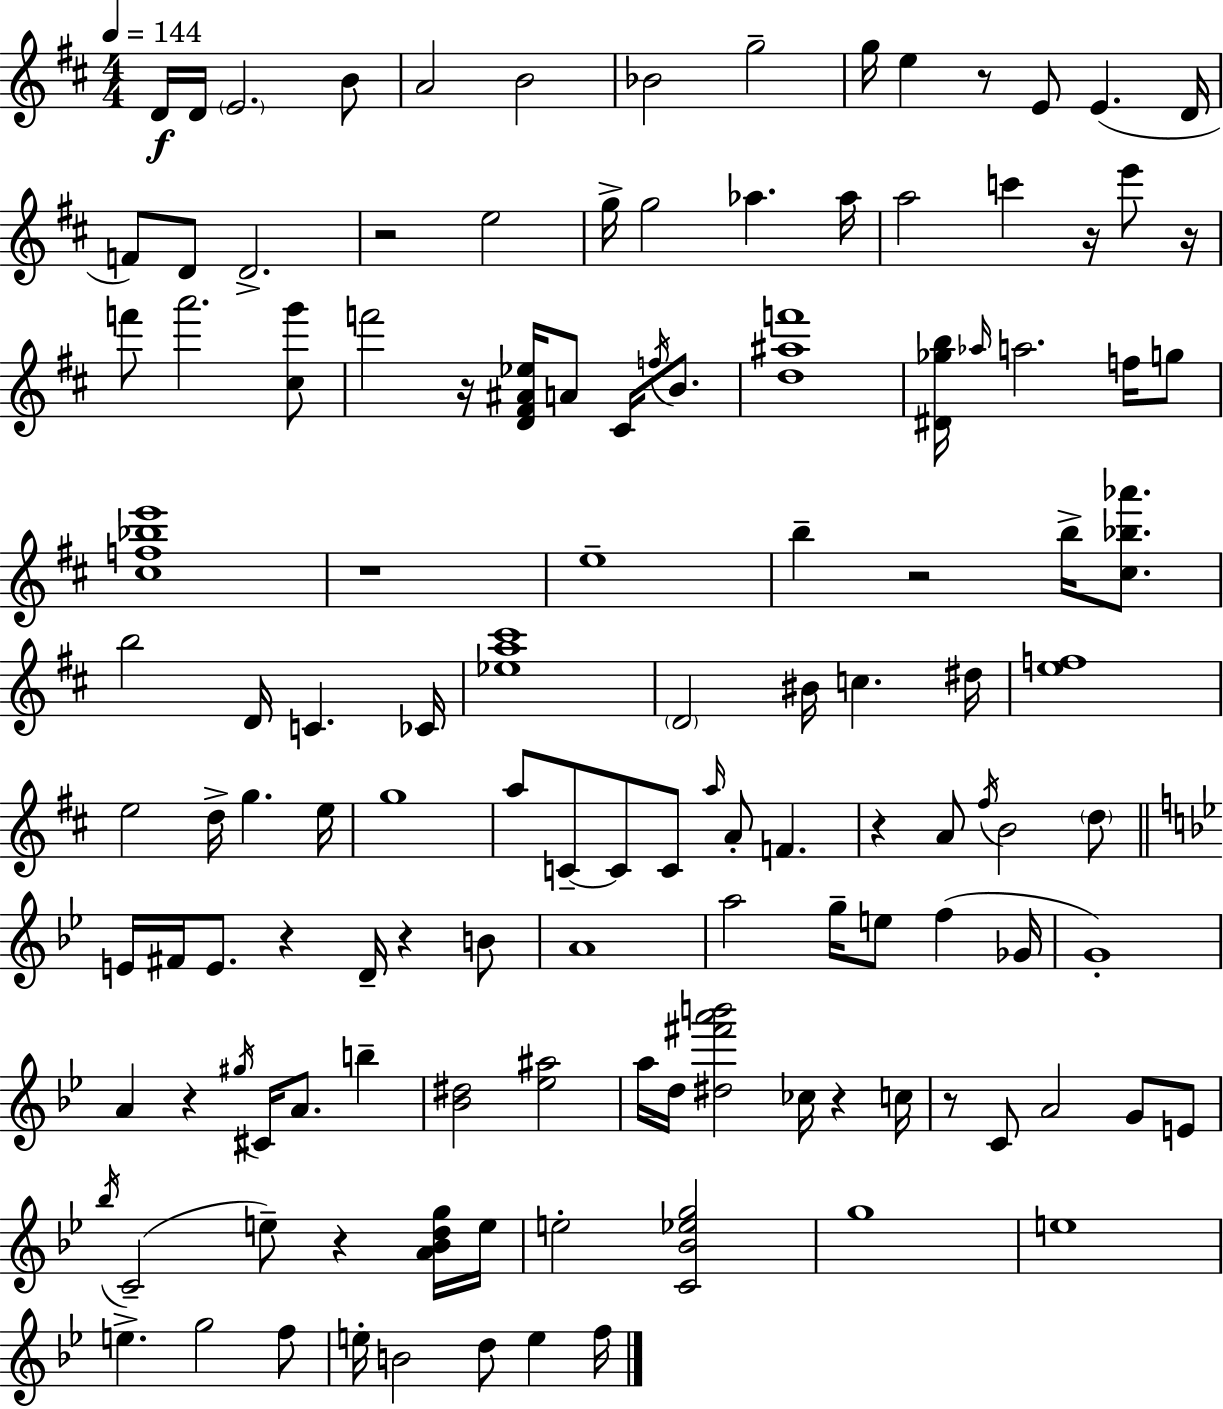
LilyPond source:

{
  \clef treble
  \numericTimeSignature
  \time 4/4
  \key d \major
  \tempo 4 = 144
  d'16\f d'16 \parenthesize e'2. b'8 | a'2 b'2 | bes'2 g''2-- | g''16 e''4 r8 e'8 e'4.( d'16 | \break f'8) d'8 d'2.-> | r2 e''2 | g''16-> g''2 aes''4. aes''16 | a''2 c'''4 r16 e'''8 r16 | \break f'''8 a'''2. <cis'' g'''>8 | f'''2 r16 <d' fis' ais' ees''>16 a'8 cis'16 \acciaccatura { f''16 } b'8. | <d'' ais'' f'''>1 | <dis' ges'' b''>16 \grace { aes''16 } a''2. f''16 g''8 | \break <cis'' f'' bes'' e'''>1 | r1 | e''1-- | b''4-- r2 b''16-> <cis'' bes'' aes'''>8. | \break b''2 d'16 c'4. ces'16 | <ees'' a'' cis'''>1 | \parenthesize d'2 bis'16 c''4. dis''16 | <e'' f''>1 | \break e''2 d''16-> g''4. e''16 | g''1 | a''8 c'8--~ c'8 c'8 \grace { a''16 } a'8-. f'4. | r4 a'8 \acciaccatura { fis''16 } b'2 \parenthesize d''8 | \break \bar "||" \break \key bes \major e'16 fis'16 e'8. r4 d'16-- r4 b'8 | a'1 | a''2 g''16-- e''8 f''4( ges'16 | g'1-.) | \break a'4 r4 \acciaccatura { gis''16 } cis'16 a'8. b''4-- | <bes' dis''>2 <ees'' ais''>2 | a''16 d''16 <dis'' fis''' a''' b'''>2 ces''16 r4 c''16 | r8 c'8 a'2 g'8 e'8 | \break \acciaccatura { bes''16 }( c'2-- e''8--) r4 <a' bes' d'' g''>16 e''16 | e''2-. <c' bes' ees'' g''>2 | g''1 | e''1 | \break e''4.-> g''2 f''8 | e''16-. b'2 d''8 e''4 f''16 | \bar "|."
}